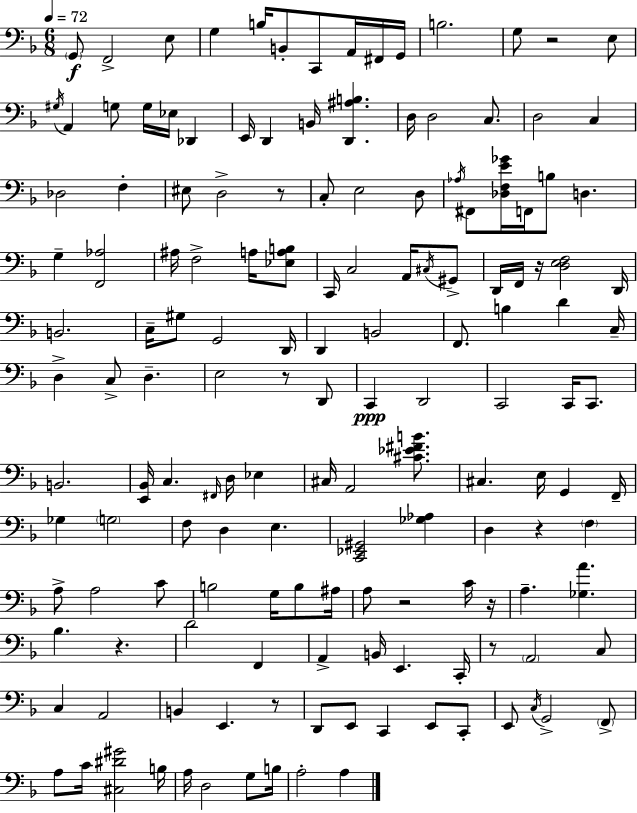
{
  \clef bass
  \numericTimeSignature
  \time 6/8
  \key d \minor
  \tempo 4 = 72
  \parenthesize g,8\f f,2-> e8 | g4 b16 b,8-. c,8 a,16 fis,16 g,16 | b2. | g8 r2 e8 | \break \acciaccatura { gis16 } a,4 g8 g16 ees16 des,4 | e,16 d,4 b,16 <d, ais b>4. | d16 d2 c8. | d2 c4 | \break des2 f4-. | eis8 d2-> r8 | c8-. e2 d8 | \acciaccatura { aes16 } fis,8 <des f e' ges'>16 f,16 b8 d4. | \break g4-- <f, aes>2 | ais16 f2-> a16 <ees a b>8 | c,16 c2 a,16 \acciaccatura { cis16 } gis,8-> | d,16 f,16 r16 <d e f>2 d,16 | \break b,2. | c16-- gis8 g,2 d,16 | d,4 b,2 | f,8. b4 d'4 c16-- | \break d4-> c8-> d4.-- | e2 r8 d,8 | c,4\ppp d,2 | c,2 c,16 c,8. | \break b,2. | <e, bes,>16 c4. \grace { fis,16 } d16 ees4 | cis16 a,2 <cis' ees' fis' b'>8. | cis4. e16 g,4 f,16-- | \break ges4 \parenthesize g2 | f8 d4 e4. | <c, ees, gis,>2 <ges aes>4 | d4 r4 \parenthesize f4 | \break a8-> a2 c'8 | b2 g16 b8 ais16 | a8 r2 c'16 r16 | a4.-- <ges a'>4. | \break bes4. r4. | d'2 f,4 | a,4-> b,16 e,4. c,16-. | r8 \parenthesize a,2 c8 | \break c4 a,2 | b,4 e,4. r8 | d,8 e,8 c,4 e,8 c,8-. | e,8 \acciaccatura { c16 } g,2-> \parenthesize f,8-> | \break a8 c'16 <cis dis' gis'>2 b16 | a16 d2 g8 b16 | a2-. a4 | \bar "|."
}